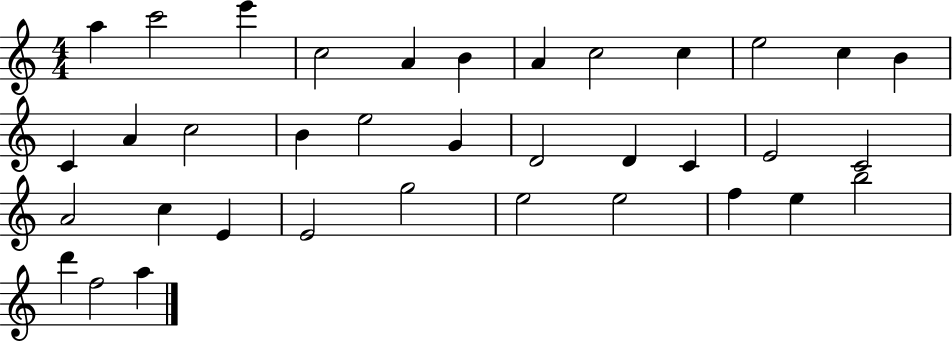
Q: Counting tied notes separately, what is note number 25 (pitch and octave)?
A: C5